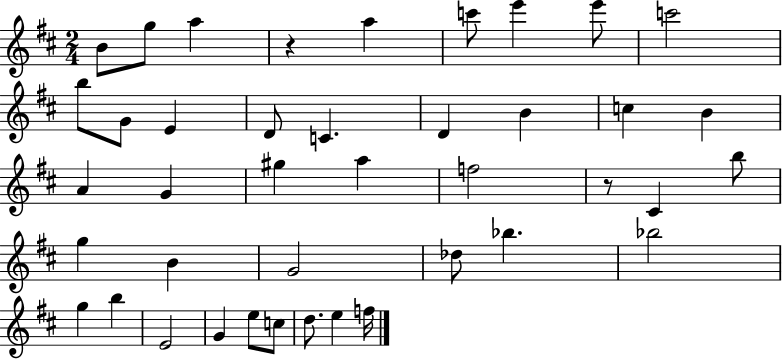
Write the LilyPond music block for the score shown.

{
  \clef treble
  \numericTimeSignature
  \time 2/4
  \key d \major
  b'8 g''8 a''4 | r4 a''4 | c'''8 e'''4 e'''8 | c'''2 | \break b''8 g'8 e'4 | d'8 c'4. | d'4 b'4 | c''4 b'4 | \break a'4 g'4 | gis''4 a''4 | f''2 | r8 cis'4 b''8 | \break g''4 b'4 | g'2 | des''8 bes''4. | bes''2 | \break g''4 b''4 | e'2 | g'4 e''8 c''8 | d''8. e''4 f''16 | \break \bar "|."
}